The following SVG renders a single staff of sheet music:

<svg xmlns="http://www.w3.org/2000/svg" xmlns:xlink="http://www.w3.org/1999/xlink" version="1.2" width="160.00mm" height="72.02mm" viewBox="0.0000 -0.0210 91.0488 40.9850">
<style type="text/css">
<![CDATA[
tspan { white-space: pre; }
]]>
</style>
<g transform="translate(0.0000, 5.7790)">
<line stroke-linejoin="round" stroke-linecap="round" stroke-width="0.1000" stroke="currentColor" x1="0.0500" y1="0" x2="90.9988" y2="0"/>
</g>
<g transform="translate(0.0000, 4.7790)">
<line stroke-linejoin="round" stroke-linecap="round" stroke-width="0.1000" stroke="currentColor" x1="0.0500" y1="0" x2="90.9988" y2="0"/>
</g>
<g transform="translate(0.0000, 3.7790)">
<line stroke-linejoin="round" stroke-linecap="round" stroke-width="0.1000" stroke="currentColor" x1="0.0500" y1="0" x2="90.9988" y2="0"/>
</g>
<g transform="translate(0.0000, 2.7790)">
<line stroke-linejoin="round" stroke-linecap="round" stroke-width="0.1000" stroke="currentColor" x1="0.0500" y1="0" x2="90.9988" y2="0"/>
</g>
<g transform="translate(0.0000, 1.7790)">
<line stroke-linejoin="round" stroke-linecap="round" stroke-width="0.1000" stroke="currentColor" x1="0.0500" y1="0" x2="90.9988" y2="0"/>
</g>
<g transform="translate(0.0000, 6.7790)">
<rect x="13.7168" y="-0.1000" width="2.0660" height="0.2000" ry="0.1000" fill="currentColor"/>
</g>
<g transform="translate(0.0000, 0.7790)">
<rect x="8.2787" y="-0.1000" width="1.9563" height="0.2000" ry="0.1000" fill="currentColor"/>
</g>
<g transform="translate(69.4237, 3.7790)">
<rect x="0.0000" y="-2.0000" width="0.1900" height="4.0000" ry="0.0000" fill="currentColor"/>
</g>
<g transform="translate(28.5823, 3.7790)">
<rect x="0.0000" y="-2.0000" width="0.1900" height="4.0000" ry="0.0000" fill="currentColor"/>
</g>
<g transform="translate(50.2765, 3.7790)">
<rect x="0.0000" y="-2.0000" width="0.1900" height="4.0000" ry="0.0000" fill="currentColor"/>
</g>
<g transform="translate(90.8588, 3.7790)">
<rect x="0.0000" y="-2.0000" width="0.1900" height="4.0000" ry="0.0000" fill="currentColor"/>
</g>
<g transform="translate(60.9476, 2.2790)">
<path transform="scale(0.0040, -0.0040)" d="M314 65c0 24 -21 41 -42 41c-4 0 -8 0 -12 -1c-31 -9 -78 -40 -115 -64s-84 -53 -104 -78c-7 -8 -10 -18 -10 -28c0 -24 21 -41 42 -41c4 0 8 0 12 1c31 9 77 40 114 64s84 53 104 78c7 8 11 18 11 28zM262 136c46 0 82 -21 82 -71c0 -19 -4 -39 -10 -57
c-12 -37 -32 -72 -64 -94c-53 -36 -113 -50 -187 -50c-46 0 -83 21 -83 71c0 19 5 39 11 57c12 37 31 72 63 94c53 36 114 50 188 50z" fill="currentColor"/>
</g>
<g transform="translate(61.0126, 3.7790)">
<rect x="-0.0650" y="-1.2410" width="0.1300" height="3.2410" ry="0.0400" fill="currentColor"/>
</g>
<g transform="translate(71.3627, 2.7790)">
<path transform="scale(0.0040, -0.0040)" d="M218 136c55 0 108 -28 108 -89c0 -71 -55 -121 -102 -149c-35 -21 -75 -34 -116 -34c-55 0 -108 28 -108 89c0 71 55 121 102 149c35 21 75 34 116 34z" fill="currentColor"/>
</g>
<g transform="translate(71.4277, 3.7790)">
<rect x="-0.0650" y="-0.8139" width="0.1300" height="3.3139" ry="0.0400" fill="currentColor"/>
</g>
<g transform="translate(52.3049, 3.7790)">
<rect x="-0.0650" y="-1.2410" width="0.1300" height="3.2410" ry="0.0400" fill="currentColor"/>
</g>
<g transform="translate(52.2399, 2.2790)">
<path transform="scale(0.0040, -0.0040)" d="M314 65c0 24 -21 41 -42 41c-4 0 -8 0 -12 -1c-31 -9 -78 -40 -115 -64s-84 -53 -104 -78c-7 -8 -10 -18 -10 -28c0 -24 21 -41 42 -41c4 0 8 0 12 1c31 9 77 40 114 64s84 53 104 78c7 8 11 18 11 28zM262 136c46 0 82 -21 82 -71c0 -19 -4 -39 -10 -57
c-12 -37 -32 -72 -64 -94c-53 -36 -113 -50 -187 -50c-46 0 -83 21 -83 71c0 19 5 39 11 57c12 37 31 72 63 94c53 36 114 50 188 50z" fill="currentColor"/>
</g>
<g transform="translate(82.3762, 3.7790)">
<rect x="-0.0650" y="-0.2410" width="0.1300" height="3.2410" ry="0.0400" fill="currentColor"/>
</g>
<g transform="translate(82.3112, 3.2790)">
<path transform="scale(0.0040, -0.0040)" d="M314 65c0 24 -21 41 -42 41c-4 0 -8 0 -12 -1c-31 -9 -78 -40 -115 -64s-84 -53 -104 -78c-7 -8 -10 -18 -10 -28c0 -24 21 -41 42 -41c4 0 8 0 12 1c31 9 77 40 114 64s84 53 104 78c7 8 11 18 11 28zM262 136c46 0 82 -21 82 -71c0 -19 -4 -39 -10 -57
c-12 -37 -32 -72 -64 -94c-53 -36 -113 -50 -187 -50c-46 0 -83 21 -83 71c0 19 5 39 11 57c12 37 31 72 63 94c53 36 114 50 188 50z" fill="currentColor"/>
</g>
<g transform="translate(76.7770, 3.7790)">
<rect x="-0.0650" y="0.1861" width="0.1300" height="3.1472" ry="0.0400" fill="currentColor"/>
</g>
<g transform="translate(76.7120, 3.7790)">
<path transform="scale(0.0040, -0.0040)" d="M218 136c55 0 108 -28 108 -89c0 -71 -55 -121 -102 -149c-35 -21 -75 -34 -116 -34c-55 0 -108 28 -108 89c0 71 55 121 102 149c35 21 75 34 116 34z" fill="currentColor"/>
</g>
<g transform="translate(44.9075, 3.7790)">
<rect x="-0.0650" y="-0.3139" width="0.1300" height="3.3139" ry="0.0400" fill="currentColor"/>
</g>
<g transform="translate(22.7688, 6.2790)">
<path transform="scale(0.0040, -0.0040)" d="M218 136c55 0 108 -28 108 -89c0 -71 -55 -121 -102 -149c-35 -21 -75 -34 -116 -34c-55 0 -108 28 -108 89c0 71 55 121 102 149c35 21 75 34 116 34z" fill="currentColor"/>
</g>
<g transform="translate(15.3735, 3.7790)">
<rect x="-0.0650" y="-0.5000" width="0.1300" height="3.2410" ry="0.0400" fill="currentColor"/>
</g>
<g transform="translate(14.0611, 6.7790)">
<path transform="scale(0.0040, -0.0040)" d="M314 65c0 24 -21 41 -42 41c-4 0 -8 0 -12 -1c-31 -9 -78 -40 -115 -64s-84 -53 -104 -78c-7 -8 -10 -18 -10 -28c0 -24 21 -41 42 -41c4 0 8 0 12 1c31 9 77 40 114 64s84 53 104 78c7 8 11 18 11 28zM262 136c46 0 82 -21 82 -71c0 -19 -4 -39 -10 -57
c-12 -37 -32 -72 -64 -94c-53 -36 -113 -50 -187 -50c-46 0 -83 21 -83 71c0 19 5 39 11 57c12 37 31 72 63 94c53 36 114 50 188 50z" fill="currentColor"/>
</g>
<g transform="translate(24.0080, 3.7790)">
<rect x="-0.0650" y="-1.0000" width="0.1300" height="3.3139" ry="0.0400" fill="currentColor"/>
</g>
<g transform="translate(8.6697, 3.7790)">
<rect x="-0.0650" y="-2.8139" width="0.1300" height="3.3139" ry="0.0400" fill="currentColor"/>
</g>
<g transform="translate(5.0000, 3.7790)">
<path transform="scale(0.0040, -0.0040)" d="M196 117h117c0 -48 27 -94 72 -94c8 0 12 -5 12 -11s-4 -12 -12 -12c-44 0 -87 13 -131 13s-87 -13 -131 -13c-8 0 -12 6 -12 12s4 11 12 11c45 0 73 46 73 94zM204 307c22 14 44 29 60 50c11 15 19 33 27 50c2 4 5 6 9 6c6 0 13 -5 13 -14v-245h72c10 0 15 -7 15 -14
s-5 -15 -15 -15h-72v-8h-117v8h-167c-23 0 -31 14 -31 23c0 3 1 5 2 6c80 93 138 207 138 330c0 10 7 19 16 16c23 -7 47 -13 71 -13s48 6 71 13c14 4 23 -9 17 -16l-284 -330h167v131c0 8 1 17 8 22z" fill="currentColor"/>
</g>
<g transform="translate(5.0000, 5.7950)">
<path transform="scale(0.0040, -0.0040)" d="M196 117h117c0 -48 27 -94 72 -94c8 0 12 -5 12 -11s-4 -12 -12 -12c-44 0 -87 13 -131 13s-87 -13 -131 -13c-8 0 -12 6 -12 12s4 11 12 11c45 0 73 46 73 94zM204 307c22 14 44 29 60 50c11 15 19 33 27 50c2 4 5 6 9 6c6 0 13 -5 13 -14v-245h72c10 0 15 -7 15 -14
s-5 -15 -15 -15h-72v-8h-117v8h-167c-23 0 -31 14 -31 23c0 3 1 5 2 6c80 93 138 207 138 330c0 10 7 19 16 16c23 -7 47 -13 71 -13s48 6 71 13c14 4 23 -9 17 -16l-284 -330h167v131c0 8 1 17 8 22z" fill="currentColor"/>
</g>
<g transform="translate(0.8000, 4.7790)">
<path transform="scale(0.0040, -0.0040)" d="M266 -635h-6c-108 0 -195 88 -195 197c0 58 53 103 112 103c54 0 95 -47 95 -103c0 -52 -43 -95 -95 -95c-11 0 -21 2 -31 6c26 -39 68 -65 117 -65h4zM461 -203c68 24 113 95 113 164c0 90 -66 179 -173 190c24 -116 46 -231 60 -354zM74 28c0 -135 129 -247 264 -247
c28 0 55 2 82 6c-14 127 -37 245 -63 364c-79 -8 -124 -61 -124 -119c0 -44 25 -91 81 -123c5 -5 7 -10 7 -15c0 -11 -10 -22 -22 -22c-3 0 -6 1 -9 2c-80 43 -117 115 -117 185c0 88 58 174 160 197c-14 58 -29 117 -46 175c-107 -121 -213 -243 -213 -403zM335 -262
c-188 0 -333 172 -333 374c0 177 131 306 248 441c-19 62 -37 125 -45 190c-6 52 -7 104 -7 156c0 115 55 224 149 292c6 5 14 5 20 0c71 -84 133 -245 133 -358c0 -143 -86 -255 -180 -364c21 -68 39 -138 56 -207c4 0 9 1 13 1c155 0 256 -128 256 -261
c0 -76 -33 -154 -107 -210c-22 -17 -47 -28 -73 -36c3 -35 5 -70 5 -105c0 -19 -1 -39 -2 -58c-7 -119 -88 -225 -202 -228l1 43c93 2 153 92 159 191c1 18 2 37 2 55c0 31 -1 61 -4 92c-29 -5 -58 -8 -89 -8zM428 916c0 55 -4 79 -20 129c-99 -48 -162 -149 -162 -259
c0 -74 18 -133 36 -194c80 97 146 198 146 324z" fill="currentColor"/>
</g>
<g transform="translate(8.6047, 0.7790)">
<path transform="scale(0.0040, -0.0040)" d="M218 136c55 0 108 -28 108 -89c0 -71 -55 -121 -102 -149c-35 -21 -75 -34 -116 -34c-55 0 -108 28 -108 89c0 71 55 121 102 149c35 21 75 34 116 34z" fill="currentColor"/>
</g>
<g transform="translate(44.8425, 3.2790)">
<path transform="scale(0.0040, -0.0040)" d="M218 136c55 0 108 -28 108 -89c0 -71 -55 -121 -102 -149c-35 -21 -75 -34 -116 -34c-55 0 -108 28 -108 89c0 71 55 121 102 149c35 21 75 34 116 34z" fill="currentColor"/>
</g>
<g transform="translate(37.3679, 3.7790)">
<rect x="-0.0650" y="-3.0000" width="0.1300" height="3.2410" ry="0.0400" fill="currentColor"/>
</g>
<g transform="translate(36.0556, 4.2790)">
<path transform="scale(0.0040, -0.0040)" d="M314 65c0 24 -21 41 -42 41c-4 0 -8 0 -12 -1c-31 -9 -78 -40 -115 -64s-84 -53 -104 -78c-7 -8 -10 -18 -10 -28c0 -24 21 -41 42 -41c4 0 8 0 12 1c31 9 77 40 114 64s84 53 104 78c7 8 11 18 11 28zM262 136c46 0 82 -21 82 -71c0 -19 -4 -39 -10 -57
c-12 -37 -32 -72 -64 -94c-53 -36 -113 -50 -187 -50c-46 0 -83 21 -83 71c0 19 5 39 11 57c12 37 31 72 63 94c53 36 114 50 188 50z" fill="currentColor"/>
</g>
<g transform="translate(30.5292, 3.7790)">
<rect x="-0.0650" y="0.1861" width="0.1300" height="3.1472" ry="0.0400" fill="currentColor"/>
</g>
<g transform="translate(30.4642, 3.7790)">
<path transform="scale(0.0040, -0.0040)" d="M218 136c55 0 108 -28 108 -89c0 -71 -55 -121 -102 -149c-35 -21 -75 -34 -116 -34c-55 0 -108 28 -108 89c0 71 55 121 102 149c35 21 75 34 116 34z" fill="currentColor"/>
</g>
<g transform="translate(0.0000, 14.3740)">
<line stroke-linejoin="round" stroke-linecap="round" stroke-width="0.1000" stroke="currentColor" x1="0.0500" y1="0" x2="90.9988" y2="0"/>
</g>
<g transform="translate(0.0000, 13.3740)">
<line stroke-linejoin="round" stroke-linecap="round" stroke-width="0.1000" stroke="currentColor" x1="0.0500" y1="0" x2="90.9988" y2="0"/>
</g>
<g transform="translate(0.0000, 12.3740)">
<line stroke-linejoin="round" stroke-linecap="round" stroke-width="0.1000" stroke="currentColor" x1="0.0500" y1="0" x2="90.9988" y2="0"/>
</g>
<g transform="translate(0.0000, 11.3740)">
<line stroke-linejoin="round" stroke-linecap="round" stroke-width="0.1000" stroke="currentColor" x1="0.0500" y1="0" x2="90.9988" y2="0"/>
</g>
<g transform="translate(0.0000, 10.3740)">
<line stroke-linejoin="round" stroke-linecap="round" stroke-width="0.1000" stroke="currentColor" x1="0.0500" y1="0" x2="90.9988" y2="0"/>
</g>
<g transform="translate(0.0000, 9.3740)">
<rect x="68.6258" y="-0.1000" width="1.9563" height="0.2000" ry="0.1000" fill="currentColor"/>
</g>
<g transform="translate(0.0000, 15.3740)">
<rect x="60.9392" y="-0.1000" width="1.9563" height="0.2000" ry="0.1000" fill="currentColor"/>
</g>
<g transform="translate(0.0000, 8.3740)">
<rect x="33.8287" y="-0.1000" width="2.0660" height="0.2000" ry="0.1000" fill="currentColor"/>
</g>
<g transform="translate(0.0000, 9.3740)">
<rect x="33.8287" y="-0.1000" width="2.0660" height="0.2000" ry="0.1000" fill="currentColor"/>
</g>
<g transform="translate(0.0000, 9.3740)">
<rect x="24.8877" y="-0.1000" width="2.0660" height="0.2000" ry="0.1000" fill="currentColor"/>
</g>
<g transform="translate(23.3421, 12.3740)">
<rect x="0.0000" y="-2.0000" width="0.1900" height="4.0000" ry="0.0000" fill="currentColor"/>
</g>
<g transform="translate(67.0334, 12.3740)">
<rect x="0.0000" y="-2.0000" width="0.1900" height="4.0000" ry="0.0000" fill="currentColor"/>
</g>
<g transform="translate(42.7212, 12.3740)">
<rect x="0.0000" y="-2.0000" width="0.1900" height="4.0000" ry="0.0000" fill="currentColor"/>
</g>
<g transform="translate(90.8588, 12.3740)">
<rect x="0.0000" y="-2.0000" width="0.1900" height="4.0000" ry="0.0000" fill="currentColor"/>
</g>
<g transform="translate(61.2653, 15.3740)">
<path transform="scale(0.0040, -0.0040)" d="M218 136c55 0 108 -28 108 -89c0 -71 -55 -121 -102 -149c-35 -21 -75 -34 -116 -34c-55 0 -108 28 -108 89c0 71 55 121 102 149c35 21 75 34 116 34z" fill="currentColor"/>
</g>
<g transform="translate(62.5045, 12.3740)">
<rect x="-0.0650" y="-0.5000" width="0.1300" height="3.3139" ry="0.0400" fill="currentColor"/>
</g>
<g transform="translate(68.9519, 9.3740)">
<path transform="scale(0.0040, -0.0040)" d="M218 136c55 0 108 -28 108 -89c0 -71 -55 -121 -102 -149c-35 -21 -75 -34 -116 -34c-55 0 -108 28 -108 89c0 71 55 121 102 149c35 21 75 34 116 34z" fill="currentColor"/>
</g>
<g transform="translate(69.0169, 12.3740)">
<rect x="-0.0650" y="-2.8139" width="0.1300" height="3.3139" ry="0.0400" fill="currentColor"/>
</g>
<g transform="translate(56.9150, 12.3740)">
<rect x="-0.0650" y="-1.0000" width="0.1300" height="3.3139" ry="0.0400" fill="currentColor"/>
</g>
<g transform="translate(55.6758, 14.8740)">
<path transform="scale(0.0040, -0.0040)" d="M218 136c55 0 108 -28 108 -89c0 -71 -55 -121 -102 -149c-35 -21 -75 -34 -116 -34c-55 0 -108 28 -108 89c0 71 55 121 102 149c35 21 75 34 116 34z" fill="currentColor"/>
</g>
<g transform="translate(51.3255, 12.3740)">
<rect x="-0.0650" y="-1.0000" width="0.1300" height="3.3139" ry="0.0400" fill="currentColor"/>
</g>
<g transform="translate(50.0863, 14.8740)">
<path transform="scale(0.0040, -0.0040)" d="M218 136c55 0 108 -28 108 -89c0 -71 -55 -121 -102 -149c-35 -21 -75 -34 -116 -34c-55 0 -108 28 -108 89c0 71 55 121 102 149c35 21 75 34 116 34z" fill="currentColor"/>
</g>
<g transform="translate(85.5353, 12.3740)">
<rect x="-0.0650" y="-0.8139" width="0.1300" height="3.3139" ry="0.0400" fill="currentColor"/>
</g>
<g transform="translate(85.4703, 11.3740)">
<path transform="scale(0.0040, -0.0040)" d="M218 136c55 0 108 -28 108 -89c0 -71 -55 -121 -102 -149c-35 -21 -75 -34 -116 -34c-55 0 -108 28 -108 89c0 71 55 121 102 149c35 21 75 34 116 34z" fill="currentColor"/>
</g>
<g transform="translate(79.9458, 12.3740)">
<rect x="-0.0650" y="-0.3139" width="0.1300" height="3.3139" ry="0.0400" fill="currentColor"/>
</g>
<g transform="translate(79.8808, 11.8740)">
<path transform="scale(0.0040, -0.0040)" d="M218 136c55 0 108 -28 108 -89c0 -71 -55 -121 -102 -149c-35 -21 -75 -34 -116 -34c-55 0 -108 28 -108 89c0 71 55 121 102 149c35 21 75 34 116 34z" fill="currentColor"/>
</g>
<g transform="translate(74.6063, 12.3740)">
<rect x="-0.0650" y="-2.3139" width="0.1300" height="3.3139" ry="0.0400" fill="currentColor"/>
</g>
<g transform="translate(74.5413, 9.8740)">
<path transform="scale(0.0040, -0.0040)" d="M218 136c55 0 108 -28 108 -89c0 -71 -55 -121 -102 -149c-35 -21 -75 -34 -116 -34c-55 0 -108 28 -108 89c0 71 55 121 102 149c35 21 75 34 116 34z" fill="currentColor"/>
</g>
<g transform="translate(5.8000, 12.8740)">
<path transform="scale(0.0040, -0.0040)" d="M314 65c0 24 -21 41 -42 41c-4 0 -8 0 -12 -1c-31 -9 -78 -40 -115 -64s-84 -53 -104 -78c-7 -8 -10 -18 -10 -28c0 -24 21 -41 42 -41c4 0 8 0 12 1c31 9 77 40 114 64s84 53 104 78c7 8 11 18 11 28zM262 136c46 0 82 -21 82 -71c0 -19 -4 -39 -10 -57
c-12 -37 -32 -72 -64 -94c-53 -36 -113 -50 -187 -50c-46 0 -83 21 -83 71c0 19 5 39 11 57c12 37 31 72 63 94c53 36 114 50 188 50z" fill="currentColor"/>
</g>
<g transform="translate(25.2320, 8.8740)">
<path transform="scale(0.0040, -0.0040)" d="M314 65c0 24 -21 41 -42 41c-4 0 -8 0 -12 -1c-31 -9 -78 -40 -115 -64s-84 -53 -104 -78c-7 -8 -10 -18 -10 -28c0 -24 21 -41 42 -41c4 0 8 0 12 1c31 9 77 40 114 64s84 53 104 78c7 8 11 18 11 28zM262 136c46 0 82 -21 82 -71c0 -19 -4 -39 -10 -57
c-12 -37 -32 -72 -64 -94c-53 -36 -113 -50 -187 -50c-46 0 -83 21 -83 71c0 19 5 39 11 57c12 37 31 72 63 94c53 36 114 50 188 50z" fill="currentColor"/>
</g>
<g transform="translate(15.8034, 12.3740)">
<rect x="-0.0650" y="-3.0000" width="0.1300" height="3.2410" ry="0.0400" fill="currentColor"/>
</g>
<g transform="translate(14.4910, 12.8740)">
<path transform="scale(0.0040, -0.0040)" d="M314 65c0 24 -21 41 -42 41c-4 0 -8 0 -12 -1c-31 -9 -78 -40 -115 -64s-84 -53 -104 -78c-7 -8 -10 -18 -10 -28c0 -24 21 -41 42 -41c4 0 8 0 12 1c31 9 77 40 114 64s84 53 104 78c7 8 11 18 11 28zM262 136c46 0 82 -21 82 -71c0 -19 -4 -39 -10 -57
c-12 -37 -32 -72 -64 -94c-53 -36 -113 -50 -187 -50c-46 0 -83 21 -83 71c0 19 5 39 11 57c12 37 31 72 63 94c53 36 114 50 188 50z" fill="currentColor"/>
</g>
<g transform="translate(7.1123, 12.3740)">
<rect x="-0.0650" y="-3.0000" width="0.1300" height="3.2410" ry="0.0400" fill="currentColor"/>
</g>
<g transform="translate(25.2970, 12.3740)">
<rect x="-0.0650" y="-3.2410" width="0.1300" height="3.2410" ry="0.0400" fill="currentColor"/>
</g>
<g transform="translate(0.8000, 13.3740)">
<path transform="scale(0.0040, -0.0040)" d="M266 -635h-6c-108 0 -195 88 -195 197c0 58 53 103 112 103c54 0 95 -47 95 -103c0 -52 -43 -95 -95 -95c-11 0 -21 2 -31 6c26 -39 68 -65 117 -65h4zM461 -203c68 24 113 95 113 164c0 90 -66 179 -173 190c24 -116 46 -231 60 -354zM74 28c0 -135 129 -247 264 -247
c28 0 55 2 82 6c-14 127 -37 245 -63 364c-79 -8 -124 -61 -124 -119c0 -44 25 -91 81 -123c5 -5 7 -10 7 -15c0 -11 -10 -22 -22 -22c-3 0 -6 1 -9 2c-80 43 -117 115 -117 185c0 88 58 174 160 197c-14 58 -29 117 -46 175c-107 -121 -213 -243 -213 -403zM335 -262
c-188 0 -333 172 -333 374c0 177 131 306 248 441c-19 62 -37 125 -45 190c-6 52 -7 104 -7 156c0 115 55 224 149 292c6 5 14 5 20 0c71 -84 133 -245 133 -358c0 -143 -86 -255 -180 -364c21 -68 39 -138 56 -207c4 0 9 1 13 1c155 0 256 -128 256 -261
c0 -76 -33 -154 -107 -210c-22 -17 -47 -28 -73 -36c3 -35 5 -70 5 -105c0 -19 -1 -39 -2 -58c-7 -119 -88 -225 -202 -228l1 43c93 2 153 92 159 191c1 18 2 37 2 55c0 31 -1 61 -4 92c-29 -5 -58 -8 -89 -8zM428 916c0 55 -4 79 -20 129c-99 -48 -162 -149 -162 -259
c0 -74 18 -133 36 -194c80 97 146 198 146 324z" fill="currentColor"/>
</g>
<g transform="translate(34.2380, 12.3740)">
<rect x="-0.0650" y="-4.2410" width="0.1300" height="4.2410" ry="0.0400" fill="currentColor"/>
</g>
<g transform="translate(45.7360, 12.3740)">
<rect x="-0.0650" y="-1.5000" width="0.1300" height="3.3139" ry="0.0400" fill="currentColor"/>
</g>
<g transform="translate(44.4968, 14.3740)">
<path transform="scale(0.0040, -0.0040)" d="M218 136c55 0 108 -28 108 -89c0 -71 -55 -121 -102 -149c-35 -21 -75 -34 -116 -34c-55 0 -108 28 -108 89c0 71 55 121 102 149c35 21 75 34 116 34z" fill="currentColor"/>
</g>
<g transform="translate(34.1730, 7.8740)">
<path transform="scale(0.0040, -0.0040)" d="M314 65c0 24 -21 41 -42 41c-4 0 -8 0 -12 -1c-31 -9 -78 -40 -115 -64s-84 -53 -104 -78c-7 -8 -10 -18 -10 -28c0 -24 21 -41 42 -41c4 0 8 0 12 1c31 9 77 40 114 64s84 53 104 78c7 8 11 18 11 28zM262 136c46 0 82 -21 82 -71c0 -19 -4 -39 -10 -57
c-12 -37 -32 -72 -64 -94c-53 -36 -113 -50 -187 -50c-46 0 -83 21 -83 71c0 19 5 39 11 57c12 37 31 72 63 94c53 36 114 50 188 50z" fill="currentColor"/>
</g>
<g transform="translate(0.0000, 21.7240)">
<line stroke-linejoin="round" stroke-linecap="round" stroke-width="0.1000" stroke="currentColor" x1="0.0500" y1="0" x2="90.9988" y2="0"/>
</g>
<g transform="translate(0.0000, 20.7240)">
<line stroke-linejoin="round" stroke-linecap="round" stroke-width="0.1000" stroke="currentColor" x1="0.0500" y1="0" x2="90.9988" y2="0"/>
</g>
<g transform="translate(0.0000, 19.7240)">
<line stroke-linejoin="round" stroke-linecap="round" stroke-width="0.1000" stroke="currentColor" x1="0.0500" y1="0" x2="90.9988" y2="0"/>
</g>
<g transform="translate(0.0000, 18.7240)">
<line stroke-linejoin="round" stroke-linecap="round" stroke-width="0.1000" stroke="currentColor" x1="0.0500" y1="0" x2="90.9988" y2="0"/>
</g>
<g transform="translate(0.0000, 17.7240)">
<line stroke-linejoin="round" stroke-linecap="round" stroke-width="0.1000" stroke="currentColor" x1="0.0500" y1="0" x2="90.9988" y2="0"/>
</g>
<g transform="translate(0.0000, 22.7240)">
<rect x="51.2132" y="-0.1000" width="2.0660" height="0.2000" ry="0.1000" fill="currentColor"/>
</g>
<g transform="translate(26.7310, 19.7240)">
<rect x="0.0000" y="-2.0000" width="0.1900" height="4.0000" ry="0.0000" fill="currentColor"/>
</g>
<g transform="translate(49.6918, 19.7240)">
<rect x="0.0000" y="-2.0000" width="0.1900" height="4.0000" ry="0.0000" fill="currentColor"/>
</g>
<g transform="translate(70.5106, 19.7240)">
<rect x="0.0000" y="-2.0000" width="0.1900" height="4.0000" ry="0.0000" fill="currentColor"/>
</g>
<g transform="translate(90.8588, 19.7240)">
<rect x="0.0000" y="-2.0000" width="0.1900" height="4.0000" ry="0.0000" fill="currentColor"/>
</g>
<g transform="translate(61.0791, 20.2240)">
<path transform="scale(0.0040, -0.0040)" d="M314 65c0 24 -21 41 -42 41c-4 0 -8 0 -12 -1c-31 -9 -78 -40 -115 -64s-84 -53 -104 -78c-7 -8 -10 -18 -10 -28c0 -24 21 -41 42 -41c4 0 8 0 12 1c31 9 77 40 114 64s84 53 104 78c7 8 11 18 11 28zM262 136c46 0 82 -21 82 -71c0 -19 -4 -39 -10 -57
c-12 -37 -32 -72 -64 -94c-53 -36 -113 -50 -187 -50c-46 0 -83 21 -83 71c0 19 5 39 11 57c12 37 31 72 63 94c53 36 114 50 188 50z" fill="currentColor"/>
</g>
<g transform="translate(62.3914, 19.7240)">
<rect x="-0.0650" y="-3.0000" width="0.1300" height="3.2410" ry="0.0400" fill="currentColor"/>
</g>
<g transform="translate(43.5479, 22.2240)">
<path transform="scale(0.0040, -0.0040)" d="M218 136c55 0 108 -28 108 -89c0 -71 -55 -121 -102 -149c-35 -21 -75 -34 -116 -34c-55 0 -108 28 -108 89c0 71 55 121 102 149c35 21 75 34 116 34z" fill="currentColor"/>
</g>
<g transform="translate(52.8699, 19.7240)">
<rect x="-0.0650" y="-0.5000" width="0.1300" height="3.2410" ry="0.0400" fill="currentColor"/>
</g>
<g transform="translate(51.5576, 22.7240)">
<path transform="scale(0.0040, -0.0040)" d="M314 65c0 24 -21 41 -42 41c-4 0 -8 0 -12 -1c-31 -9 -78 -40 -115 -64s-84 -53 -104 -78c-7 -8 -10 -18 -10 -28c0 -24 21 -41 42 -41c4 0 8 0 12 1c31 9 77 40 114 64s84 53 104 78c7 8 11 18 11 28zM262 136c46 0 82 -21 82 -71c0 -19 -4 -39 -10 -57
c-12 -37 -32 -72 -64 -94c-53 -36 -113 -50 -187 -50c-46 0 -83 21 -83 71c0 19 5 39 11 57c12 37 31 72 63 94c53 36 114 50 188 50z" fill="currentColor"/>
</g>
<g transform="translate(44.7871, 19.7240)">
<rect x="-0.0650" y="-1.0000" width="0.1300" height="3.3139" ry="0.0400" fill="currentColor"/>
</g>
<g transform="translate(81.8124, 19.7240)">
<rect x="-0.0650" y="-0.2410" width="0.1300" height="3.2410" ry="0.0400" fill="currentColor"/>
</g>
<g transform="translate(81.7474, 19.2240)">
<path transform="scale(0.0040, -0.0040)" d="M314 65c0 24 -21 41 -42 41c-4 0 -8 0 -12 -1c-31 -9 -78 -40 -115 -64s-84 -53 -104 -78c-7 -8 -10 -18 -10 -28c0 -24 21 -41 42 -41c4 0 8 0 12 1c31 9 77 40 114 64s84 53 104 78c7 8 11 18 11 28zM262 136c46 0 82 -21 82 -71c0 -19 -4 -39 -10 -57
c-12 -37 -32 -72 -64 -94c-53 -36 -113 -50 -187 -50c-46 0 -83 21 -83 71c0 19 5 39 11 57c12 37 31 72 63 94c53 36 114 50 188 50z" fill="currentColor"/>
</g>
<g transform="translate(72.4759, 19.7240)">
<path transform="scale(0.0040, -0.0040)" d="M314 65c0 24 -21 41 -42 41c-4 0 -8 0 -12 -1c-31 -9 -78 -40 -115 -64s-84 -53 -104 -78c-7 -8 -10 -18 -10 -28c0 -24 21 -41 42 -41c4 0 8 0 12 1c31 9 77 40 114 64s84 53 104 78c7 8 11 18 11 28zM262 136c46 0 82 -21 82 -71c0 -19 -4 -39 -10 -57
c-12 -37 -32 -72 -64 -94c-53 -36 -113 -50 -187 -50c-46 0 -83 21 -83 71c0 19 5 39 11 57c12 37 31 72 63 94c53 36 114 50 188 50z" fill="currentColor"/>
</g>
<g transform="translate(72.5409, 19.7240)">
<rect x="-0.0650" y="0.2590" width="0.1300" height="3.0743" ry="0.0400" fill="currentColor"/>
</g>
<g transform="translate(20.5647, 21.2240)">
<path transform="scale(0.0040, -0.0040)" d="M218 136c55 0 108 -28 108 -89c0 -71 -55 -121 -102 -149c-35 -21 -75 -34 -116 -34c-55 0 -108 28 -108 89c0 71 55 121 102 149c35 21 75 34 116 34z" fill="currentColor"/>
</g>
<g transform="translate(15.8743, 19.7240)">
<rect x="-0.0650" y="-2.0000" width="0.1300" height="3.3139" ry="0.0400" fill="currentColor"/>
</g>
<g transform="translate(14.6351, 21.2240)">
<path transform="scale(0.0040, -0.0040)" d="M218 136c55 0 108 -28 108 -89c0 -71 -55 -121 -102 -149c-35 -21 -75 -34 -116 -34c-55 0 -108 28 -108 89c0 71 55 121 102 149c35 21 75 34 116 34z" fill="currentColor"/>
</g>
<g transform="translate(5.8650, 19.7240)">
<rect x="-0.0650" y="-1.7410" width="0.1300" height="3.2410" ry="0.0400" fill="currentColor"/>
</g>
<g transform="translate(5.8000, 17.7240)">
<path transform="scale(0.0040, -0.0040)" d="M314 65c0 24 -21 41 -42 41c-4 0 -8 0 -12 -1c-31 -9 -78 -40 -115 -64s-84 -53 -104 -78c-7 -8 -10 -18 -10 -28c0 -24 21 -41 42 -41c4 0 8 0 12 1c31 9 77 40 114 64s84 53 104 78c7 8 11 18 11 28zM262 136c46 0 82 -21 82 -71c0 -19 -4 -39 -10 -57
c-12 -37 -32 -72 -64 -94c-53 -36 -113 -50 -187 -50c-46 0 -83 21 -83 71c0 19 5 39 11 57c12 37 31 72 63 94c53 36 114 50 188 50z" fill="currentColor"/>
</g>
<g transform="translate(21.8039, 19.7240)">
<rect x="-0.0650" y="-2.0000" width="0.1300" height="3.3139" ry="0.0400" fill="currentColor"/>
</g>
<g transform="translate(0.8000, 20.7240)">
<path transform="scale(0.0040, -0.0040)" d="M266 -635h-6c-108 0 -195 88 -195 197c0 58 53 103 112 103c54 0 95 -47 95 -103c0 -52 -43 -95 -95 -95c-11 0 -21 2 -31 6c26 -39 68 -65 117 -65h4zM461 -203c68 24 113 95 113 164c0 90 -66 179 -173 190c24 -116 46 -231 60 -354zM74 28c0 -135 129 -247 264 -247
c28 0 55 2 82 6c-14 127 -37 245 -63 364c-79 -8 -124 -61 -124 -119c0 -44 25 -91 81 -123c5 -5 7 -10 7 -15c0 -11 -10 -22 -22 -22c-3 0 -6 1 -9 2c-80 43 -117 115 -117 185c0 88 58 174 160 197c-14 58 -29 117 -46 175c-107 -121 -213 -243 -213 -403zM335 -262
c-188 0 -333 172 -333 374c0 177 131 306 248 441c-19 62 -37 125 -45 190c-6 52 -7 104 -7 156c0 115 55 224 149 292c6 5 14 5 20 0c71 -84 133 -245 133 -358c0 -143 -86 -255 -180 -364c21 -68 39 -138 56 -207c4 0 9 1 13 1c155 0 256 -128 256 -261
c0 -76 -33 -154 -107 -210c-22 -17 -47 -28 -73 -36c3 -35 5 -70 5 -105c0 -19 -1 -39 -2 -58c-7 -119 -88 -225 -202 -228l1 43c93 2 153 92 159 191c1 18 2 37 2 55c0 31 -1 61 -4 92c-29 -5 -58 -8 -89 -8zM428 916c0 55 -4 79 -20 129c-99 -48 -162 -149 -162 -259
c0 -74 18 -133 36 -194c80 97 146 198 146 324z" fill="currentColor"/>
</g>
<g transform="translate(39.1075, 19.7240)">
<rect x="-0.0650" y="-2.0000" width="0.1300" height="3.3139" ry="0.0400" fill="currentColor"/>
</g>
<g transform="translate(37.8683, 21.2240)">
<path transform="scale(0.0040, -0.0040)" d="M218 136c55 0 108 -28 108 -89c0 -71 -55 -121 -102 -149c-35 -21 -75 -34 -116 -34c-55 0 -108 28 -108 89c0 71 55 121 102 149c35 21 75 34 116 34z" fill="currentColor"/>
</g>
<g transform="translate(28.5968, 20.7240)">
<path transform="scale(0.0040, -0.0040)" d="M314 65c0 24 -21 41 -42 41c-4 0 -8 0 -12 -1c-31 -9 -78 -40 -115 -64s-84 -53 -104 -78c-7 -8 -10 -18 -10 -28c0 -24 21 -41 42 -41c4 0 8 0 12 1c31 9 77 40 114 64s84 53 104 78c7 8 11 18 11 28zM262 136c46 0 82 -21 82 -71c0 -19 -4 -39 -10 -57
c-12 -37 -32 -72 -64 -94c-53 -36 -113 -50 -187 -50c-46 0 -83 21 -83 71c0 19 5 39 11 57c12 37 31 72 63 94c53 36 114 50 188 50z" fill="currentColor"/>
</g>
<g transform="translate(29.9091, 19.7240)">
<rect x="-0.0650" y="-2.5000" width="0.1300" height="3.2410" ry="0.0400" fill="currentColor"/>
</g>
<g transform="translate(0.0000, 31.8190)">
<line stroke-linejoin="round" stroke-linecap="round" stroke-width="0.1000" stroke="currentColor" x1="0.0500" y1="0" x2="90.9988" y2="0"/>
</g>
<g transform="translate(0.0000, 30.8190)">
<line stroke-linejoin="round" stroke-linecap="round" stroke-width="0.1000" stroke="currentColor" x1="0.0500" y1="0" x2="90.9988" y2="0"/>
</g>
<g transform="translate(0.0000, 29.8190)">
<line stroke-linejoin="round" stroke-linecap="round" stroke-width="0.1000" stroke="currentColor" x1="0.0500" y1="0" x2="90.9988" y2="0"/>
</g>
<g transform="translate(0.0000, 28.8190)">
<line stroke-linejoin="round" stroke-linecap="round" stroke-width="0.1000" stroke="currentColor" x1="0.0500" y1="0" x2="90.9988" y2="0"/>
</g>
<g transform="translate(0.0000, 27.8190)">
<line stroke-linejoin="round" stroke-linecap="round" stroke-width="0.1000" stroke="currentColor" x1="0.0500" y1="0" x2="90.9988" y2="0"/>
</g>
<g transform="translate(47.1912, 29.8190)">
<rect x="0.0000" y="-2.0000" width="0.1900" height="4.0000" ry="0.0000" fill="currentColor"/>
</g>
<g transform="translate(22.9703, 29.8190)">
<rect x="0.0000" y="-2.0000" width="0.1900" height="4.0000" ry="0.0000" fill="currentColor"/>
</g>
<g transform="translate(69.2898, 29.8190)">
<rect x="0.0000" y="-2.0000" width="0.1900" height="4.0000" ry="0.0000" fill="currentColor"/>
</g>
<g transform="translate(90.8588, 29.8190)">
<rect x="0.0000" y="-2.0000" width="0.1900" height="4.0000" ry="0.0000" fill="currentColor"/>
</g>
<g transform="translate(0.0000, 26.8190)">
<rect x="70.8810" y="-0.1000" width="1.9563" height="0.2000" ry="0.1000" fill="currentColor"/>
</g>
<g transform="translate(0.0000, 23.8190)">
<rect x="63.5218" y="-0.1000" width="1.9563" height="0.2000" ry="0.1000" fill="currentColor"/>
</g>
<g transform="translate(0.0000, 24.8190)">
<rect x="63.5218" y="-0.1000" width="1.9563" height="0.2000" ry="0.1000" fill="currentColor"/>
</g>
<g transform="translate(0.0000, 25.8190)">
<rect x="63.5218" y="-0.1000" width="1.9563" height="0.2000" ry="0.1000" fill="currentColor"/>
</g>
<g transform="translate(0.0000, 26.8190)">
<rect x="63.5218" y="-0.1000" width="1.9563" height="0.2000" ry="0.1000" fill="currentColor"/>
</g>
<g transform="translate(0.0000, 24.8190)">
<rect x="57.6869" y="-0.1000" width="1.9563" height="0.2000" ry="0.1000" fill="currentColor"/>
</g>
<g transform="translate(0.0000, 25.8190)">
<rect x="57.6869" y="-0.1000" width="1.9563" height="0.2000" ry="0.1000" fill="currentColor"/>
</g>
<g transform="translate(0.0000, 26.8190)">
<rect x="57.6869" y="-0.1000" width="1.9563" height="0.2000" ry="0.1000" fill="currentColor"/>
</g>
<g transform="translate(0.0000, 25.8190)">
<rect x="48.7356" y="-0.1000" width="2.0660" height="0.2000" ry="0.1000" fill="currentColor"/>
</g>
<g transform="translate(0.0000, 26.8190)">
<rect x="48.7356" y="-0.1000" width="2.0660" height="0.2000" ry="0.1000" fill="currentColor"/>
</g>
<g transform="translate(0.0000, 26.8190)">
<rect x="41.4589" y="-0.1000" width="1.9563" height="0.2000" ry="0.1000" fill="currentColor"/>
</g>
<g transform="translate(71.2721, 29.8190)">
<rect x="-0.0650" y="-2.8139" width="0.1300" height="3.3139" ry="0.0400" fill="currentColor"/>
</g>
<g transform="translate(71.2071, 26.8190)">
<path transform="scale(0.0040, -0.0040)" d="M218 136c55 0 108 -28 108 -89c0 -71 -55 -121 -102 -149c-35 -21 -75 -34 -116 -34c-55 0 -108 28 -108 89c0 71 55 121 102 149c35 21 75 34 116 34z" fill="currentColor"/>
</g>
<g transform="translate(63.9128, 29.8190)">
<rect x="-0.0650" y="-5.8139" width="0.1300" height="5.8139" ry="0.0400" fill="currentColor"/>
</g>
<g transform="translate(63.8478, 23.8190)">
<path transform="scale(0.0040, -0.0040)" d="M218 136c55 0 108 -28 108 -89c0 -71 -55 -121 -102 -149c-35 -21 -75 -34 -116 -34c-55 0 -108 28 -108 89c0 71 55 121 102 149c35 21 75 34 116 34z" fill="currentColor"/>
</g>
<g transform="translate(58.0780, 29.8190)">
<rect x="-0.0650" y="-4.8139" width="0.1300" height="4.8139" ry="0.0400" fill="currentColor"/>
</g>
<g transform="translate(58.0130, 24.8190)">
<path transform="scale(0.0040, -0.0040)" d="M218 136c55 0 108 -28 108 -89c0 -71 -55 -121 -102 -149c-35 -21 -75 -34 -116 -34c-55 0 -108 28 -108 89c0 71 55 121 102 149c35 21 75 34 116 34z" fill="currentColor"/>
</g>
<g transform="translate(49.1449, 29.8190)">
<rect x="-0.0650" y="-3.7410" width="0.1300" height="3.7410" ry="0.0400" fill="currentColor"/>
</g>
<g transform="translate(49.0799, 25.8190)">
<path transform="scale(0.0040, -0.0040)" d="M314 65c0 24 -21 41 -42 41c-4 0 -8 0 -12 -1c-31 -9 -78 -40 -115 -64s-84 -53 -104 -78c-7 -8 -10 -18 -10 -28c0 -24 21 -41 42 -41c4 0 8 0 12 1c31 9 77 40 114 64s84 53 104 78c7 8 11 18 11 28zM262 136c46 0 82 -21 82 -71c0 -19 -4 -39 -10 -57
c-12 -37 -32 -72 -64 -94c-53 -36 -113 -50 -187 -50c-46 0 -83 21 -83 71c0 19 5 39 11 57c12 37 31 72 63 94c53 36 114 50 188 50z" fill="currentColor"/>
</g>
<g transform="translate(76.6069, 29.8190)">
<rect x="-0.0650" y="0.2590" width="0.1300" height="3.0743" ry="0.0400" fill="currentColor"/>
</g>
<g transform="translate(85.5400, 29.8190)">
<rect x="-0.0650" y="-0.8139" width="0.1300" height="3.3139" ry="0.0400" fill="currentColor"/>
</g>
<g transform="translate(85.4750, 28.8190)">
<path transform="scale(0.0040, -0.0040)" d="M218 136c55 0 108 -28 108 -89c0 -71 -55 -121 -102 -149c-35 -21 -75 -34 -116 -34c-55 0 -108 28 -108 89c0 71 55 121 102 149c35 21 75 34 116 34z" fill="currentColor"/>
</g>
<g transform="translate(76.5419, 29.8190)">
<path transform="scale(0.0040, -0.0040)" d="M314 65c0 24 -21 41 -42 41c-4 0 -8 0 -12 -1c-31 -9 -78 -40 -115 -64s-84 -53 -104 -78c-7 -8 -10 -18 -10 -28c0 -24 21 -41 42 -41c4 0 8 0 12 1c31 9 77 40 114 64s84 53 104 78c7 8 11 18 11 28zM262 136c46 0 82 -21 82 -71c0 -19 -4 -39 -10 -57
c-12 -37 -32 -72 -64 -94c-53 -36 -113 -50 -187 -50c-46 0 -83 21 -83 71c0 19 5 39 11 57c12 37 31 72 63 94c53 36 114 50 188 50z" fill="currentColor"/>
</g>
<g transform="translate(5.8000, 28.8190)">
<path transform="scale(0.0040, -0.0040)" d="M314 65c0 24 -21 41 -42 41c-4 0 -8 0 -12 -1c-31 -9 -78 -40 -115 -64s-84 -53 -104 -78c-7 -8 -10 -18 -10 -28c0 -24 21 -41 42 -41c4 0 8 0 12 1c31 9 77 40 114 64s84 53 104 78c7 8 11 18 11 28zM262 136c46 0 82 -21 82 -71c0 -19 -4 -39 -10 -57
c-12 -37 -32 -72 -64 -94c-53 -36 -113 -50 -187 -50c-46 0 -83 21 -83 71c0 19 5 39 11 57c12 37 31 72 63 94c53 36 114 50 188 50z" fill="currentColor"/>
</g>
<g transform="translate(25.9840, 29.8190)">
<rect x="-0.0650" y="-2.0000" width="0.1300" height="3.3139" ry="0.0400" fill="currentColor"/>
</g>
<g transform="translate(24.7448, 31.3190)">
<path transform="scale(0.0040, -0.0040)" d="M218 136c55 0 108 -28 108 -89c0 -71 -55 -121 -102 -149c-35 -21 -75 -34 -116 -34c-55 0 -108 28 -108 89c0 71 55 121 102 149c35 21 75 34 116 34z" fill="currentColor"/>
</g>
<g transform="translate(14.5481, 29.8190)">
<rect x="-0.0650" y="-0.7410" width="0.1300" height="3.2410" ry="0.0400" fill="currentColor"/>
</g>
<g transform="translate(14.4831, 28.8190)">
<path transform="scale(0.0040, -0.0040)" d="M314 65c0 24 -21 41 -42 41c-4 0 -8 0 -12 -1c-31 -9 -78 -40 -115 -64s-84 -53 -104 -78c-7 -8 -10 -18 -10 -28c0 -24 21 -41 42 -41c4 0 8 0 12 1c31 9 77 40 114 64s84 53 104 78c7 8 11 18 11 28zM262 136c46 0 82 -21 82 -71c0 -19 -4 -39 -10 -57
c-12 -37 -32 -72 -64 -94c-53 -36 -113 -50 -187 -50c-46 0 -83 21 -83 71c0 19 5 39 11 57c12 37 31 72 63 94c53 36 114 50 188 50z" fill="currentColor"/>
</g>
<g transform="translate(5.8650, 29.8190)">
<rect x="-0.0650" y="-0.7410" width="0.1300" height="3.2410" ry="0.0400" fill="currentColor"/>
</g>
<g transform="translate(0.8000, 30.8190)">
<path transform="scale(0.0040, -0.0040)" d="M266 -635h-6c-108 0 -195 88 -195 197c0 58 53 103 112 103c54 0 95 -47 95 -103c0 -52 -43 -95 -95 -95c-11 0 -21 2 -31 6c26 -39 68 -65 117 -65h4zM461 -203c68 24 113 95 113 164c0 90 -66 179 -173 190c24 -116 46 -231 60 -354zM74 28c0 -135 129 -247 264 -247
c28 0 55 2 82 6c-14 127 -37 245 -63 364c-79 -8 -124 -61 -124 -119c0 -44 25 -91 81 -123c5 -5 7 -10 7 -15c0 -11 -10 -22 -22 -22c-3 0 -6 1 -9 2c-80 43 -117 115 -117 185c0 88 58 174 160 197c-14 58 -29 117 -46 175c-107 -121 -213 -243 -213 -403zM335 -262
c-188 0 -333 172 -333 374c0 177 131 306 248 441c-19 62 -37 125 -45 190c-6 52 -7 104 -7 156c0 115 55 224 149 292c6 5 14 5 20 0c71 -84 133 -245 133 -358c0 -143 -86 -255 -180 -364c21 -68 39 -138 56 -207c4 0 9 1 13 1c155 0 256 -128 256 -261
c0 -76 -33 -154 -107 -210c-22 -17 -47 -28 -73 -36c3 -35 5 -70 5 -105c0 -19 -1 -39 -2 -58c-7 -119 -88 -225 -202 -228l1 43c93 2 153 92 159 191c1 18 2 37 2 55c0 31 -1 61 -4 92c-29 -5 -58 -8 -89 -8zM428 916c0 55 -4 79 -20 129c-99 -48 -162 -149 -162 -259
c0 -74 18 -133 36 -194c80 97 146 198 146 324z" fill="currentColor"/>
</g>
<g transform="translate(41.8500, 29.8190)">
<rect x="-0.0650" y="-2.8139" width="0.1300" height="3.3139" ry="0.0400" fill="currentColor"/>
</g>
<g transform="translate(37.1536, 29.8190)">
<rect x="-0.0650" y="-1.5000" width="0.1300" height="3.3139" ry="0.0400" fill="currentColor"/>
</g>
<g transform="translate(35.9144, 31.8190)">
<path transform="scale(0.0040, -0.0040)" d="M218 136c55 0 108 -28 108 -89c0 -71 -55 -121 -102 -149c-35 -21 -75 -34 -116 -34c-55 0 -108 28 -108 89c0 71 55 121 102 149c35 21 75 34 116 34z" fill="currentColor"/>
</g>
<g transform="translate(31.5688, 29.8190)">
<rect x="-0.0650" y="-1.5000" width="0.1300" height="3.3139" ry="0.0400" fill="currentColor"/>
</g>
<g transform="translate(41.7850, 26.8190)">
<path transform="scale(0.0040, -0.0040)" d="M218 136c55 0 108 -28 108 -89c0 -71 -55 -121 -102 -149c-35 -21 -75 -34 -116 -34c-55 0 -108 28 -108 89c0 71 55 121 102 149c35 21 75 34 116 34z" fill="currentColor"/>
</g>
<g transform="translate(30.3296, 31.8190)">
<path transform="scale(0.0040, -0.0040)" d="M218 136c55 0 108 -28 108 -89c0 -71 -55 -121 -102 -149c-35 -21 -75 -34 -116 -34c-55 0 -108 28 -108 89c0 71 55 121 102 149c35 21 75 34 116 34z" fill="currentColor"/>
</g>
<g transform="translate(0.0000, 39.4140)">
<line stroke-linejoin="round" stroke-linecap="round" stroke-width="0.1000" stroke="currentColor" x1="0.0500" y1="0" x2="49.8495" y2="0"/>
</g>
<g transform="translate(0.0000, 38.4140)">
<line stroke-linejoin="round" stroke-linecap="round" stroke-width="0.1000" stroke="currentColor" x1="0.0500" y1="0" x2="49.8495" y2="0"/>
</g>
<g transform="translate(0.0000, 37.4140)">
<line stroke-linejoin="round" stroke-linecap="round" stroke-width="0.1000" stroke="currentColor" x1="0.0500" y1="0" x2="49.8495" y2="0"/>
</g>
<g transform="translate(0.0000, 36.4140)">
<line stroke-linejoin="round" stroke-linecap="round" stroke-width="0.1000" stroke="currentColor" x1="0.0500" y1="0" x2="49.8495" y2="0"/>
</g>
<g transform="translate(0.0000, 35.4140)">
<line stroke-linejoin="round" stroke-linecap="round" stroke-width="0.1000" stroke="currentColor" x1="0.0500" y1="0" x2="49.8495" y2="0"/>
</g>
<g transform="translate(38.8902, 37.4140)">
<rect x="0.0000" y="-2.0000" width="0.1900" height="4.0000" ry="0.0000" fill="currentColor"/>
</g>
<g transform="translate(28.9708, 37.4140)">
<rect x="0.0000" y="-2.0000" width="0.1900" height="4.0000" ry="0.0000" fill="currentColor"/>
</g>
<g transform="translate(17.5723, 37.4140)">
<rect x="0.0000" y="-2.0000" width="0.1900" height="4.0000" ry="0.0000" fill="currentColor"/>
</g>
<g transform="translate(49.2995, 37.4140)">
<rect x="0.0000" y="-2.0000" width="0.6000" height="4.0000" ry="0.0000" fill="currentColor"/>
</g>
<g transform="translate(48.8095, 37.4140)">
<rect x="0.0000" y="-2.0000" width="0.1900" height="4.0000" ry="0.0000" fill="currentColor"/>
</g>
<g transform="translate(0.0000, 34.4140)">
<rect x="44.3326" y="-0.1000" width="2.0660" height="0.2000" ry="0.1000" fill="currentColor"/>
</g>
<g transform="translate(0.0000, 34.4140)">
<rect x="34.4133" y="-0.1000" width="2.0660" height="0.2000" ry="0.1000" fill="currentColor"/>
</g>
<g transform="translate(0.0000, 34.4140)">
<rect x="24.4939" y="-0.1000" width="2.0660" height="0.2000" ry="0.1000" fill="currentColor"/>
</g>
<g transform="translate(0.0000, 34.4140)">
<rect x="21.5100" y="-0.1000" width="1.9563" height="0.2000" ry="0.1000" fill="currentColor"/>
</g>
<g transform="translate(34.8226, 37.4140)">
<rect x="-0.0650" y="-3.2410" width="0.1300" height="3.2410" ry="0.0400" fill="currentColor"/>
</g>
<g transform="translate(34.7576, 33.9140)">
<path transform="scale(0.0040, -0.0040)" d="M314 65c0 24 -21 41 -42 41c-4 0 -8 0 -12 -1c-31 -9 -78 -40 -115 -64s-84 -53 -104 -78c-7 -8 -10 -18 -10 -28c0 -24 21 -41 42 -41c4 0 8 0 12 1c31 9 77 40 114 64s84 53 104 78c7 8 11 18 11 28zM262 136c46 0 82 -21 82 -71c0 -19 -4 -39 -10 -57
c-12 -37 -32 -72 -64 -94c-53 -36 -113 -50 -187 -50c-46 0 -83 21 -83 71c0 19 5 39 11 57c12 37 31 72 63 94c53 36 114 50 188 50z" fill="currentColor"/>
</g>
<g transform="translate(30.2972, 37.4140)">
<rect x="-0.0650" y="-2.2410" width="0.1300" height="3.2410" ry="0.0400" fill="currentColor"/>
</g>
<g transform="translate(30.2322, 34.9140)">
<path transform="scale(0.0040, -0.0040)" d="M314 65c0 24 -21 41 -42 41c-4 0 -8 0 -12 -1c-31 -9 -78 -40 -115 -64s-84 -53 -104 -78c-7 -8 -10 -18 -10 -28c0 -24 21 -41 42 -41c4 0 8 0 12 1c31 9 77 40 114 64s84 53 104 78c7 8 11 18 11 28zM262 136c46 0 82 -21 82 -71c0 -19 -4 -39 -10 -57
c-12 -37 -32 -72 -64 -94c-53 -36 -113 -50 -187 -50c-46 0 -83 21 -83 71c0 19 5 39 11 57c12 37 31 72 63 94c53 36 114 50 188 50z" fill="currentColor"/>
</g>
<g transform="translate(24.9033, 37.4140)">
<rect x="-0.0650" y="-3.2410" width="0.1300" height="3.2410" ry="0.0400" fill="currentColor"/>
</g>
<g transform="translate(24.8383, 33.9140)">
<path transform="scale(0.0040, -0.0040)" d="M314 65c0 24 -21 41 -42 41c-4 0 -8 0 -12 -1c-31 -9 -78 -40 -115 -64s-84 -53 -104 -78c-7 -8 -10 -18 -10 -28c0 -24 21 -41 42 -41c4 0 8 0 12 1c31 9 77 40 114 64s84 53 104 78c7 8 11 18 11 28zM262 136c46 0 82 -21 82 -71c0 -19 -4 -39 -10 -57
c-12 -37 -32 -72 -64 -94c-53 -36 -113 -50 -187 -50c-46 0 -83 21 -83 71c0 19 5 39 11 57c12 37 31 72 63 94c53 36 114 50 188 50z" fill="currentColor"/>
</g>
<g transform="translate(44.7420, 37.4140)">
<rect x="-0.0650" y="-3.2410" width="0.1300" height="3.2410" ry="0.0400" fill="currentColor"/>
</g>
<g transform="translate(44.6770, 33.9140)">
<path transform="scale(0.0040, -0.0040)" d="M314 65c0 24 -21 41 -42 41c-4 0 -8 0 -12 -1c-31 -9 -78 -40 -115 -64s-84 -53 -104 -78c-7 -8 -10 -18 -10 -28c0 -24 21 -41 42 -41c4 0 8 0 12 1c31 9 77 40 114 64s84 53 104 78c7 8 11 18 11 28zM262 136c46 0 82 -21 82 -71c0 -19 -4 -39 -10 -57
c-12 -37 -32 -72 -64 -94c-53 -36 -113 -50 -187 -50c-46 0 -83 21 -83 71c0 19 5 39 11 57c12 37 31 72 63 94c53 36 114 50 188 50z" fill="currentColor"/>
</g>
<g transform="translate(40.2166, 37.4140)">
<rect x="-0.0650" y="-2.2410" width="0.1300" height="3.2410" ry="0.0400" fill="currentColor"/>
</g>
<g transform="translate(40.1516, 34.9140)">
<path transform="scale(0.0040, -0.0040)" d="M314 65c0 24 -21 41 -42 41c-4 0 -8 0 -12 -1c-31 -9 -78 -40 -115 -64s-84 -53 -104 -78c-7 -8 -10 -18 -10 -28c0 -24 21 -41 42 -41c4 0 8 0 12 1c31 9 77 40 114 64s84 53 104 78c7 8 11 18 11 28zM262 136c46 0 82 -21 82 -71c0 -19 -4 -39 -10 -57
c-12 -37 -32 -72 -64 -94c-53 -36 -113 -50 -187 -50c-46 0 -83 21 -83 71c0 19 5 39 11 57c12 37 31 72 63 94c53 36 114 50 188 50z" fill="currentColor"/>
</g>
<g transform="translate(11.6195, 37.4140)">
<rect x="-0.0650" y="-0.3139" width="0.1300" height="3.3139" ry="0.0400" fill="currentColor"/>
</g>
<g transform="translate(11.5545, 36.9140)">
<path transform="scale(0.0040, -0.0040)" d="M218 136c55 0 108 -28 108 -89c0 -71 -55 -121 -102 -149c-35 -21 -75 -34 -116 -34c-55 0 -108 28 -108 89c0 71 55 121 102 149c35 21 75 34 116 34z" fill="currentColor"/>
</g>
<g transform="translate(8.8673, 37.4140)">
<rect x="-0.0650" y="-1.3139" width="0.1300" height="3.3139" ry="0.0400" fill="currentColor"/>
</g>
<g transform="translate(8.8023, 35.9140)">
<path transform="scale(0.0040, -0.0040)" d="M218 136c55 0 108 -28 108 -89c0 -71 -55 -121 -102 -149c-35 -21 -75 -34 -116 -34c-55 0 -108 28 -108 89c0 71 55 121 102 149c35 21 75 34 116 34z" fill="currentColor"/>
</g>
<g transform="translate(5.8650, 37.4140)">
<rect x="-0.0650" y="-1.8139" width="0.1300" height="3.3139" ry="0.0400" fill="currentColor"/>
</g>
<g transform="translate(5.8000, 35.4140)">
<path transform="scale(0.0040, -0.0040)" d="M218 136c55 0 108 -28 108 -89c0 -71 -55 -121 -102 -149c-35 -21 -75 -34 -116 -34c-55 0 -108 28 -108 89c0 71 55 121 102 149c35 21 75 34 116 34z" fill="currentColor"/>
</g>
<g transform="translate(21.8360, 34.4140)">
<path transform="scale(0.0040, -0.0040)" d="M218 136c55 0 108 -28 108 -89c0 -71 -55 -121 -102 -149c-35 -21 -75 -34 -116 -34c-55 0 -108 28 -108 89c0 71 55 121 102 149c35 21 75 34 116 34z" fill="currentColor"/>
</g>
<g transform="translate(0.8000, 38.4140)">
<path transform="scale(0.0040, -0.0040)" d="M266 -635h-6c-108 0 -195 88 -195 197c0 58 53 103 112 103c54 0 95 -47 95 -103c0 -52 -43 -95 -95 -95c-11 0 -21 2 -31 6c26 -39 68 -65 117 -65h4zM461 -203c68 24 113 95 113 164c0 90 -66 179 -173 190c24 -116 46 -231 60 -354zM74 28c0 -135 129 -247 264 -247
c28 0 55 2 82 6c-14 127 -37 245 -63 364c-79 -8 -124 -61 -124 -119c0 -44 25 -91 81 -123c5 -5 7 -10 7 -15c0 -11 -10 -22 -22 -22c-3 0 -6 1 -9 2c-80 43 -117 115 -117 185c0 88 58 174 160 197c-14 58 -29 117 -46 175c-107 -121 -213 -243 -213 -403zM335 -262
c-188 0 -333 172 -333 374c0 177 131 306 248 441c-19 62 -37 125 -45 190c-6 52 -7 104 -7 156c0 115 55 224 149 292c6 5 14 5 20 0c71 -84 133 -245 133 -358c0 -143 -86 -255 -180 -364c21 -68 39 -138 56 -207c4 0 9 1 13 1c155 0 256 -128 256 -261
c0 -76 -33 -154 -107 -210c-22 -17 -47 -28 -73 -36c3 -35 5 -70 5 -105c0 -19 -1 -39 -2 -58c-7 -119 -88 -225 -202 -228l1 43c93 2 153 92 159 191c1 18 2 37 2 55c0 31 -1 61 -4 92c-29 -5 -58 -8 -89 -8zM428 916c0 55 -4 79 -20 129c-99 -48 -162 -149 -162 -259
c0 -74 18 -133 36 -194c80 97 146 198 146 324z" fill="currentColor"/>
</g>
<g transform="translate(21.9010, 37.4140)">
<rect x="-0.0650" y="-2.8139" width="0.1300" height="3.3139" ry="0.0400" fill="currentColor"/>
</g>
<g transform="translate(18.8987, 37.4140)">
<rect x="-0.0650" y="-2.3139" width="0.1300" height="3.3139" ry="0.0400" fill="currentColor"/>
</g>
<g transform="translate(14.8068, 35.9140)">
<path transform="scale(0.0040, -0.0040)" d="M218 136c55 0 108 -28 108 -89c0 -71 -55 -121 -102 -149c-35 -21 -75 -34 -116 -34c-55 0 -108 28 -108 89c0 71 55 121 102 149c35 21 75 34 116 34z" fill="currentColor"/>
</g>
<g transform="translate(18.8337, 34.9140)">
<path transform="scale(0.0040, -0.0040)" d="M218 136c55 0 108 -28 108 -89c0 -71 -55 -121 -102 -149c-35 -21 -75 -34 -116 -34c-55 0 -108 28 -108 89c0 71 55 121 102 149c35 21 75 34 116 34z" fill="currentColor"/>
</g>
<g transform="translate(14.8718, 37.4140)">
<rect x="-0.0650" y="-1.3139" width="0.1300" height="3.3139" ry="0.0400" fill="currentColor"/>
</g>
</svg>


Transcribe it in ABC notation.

X:1
T:
M:4/4
L:1/8
K:C
a2 C4 D2 | B2 A4 c2 | e4 e4 | d2 B2 c4 |
A4 A4 | b4 d'4 | E2 D2 D2 C2 | a2 g2 c2 d2 |
f4 F2 F2 | G4 F2 D2 | C4 A4 | B4 c4 |
d4 d4 | F2 E2 E2 a2 | c'4 e'2 g'2 | a2 B4 d2 |
f2 e2 c2 e2 | g2 a2 b4 | g4 b4 | g4 b4 |]